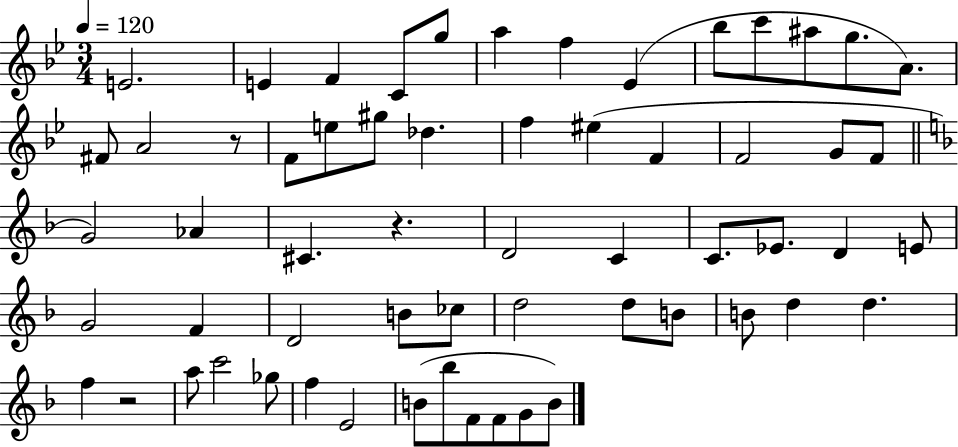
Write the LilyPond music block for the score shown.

{
  \clef treble
  \numericTimeSignature
  \time 3/4
  \key bes \major
  \tempo 4 = 120
  e'2. | e'4 f'4 c'8 g''8 | a''4 f''4 ees'4( | bes''8 c'''8 ais''8 g''8. a'8.) | \break fis'8 a'2 r8 | f'8 e''8 gis''8 des''4. | f''4 eis''4( f'4 | f'2 g'8 f'8 | \break \bar "||" \break \key f \major g'2) aes'4 | cis'4. r4. | d'2 c'4 | c'8. ees'8. d'4 e'8 | \break g'2 f'4 | d'2 b'8 ces''8 | d''2 d''8 b'8 | b'8 d''4 d''4. | \break f''4 r2 | a''8 c'''2 ges''8 | f''4 e'2 | b'8( bes''8 f'8 f'8 g'8 b'8) | \break \bar "|."
}